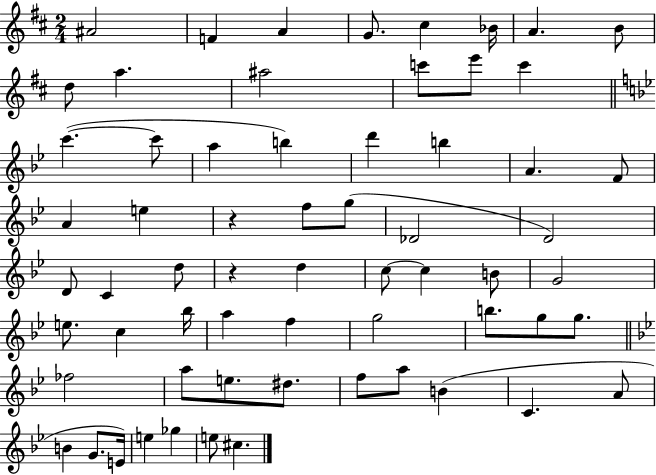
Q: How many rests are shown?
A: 2